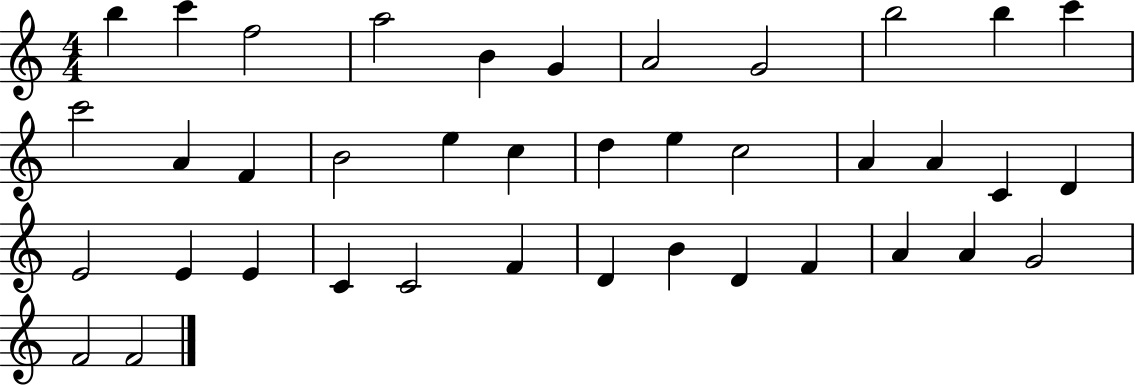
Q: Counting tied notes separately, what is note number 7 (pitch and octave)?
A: A4